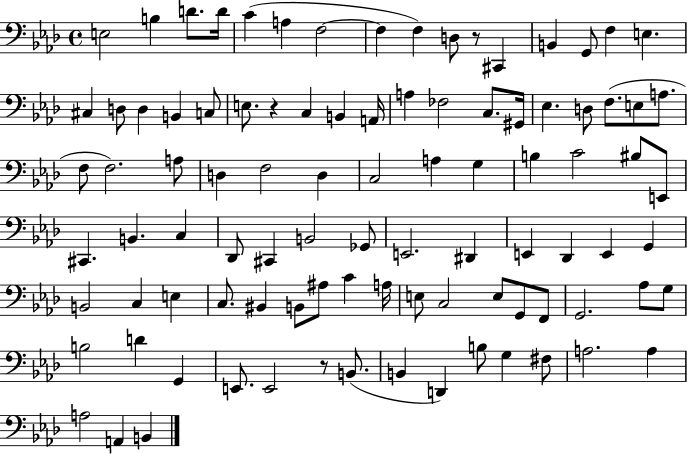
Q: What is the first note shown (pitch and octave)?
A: E3